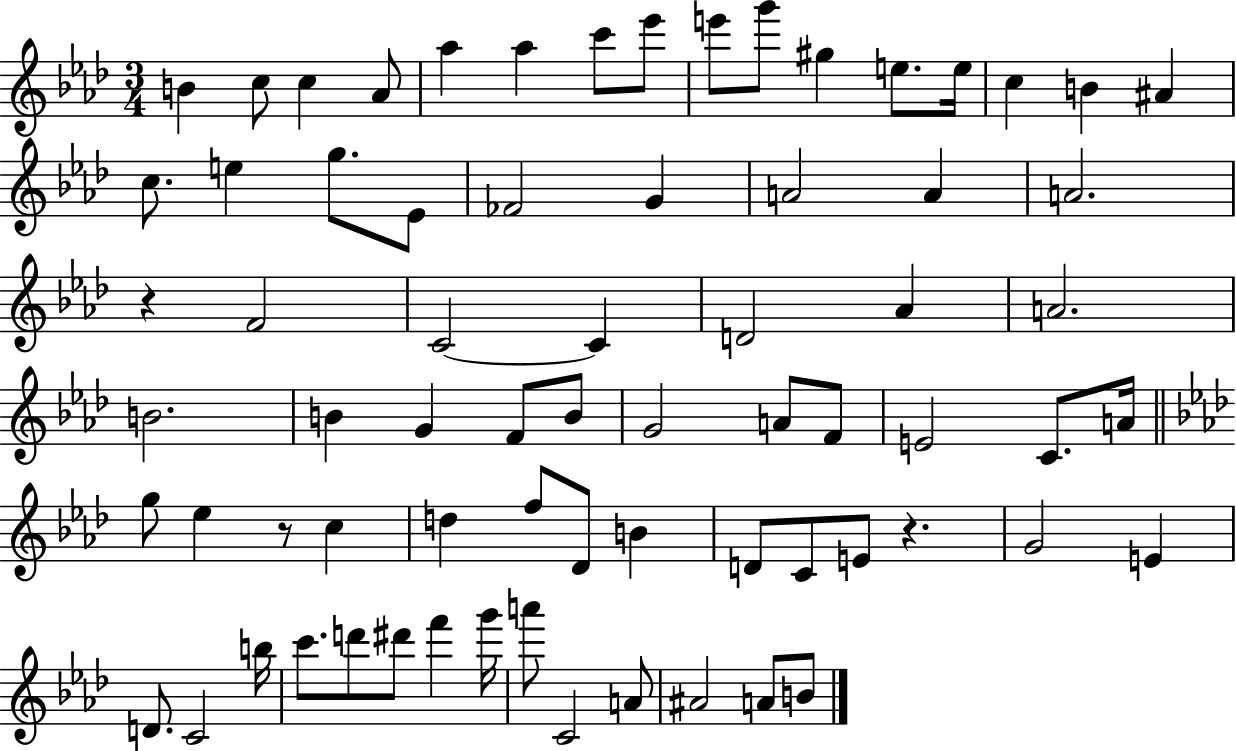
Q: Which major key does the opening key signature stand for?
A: Ab major